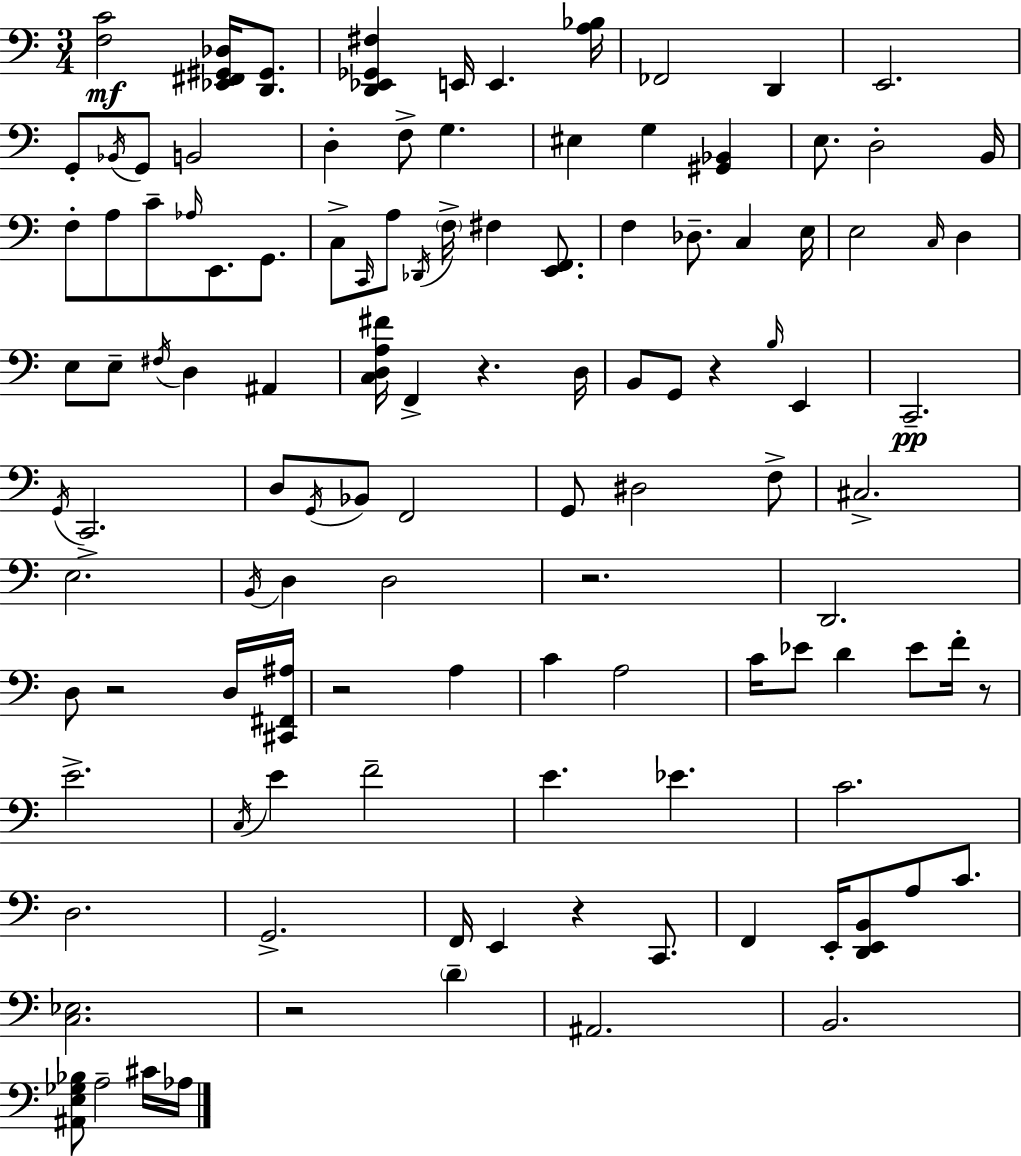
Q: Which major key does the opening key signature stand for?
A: C major